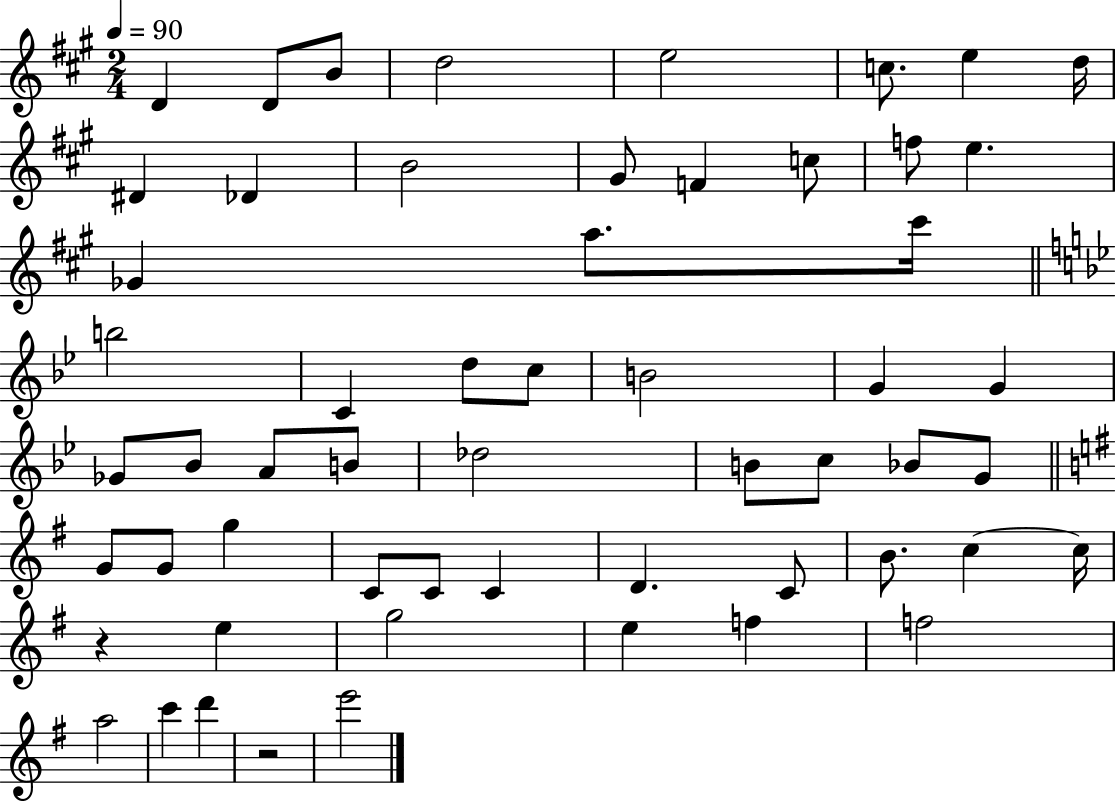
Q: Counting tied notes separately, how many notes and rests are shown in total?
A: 57